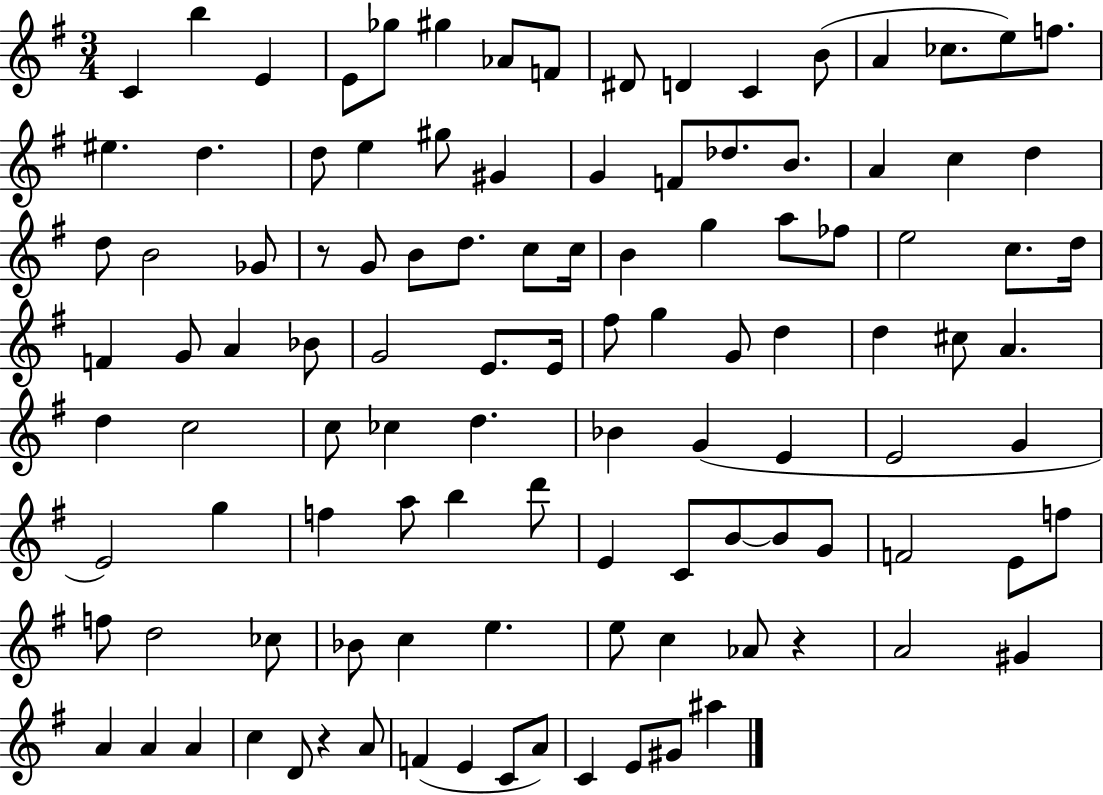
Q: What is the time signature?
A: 3/4